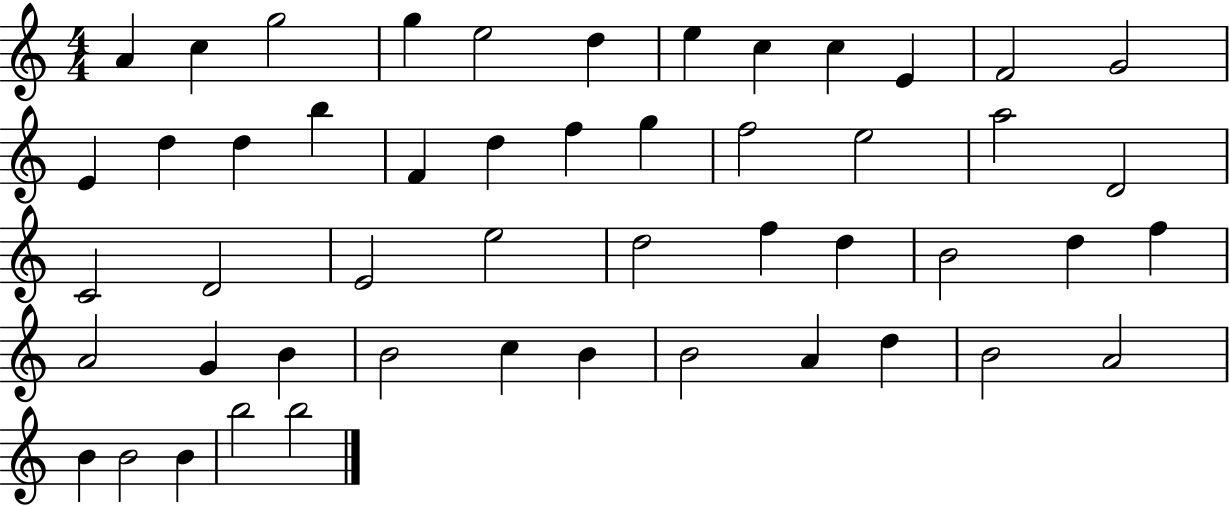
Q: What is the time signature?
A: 4/4